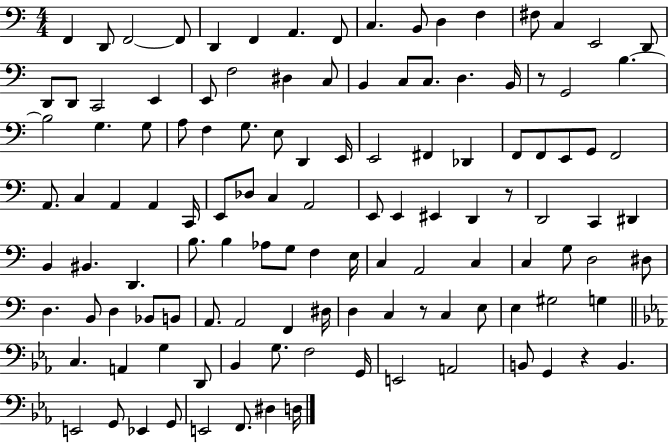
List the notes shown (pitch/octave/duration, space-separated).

F2/q D2/e F2/h F2/e D2/q F2/q A2/q. F2/e C3/q. B2/e D3/q F3/q F#3/e C3/q E2/h D2/e D2/e D2/e C2/h E2/q E2/e F3/h D#3/q C3/e B2/q C3/e C3/e. D3/q. B2/s R/e G2/h B3/q. B3/h G3/q. G3/e A3/e F3/q G3/e. E3/e D2/q E2/s E2/h F#2/q Db2/q F2/e F2/e E2/e G2/e F2/h A2/e. C3/q A2/q A2/q C2/s E2/e Db3/e C3/q A2/h E2/e E2/q E#2/q D2/q R/e D2/h C2/q D#2/q B2/q B#2/q. D2/q. B3/e. B3/q Ab3/e G3/e F3/q E3/s C3/q A2/h C3/q C3/q G3/e D3/h D#3/e D3/q. B2/e D3/q Bb2/e B2/e A2/e. A2/h F2/q D#3/s D3/q C3/q R/e C3/q E3/e E3/q G#3/h G3/q C3/q. A2/q G3/q D2/e Bb2/q G3/e. F3/h G2/s E2/h A2/h B2/e G2/q R/q B2/q. E2/h G2/e Eb2/q G2/e E2/h F2/e. D#3/q D3/s